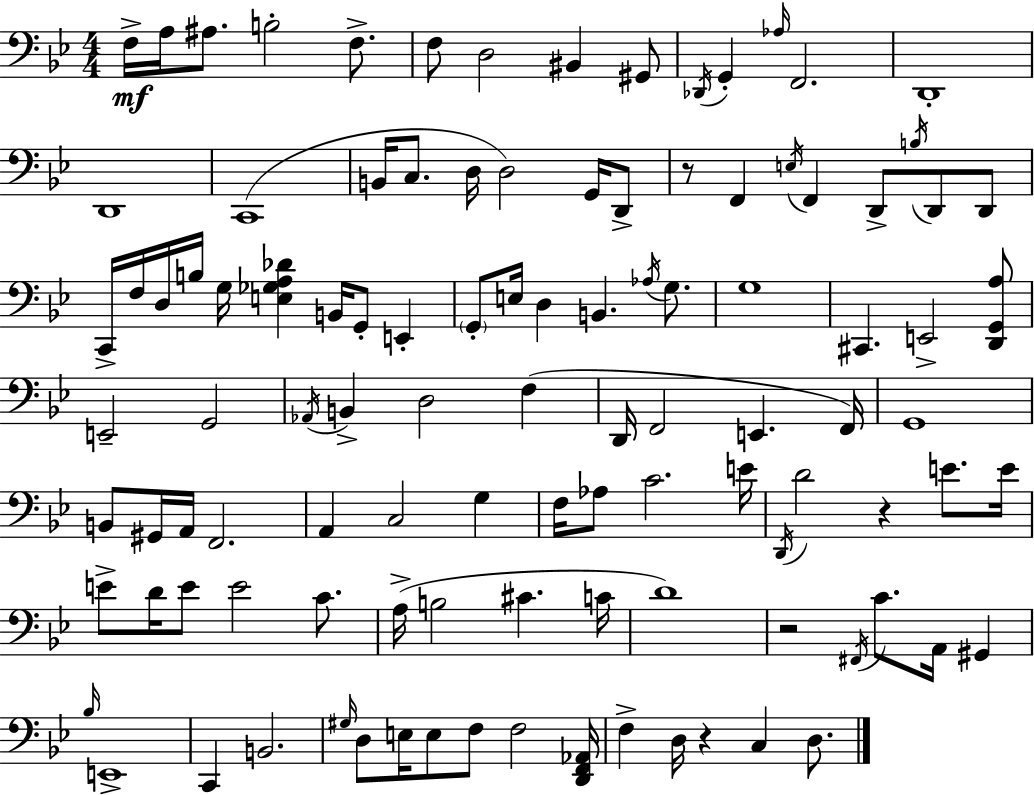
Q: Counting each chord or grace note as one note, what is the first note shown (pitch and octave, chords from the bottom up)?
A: F3